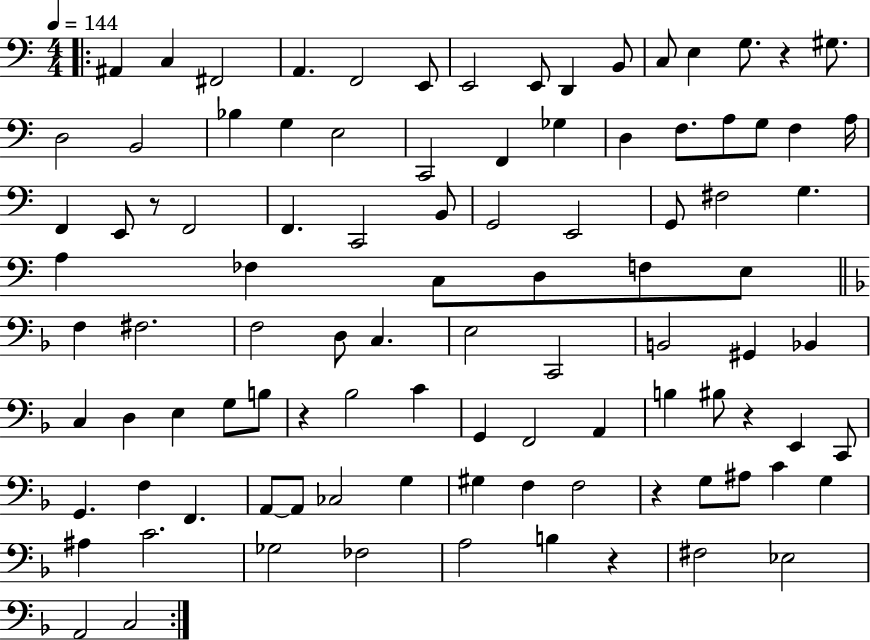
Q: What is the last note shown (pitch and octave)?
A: C3